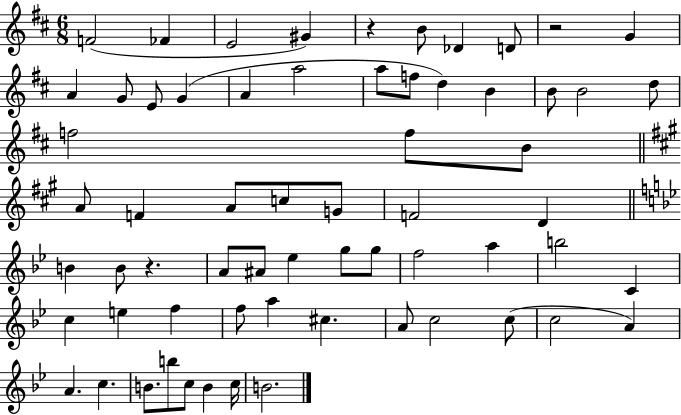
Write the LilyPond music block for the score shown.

{
  \clef treble
  \numericTimeSignature
  \time 6/8
  \key d \major
  f'2( fes'4 | e'2 gis'4) | r4 b'8 des'4 d'8 | r2 g'4 | \break a'4 g'8 e'8 g'4( | a'4 a''2 | a''8 f''8 d''4) b'4 | b'8 b'2 d''8 | \break f''2 f''8 b'8 | \bar "||" \break \key a \major a'8 f'4 a'8 c''8 g'8 | f'2 d'4 | \bar "||" \break \key bes \major b'4 b'8 r4. | a'8 ais'8 ees''4 g''8 g''8 | f''2 a''4 | b''2 c'4 | \break c''4 e''4 f''4 | f''8 a''4 cis''4. | a'8 c''2 c''8( | c''2 a'4) | \break a'4. c''4. | b'8. b''8 c''8 b'4 c''16 | b'2. | \bar "|."
}